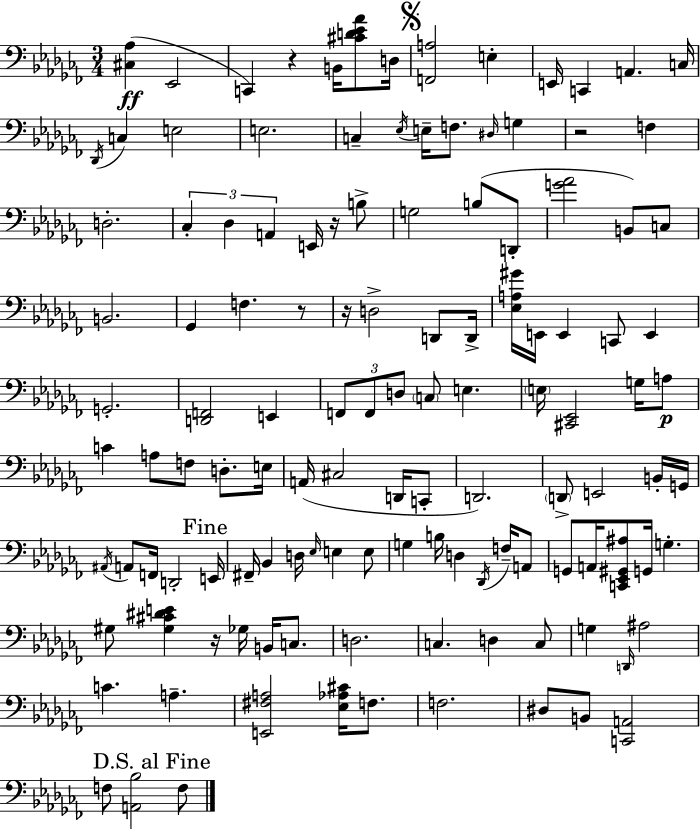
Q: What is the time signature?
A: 3/4